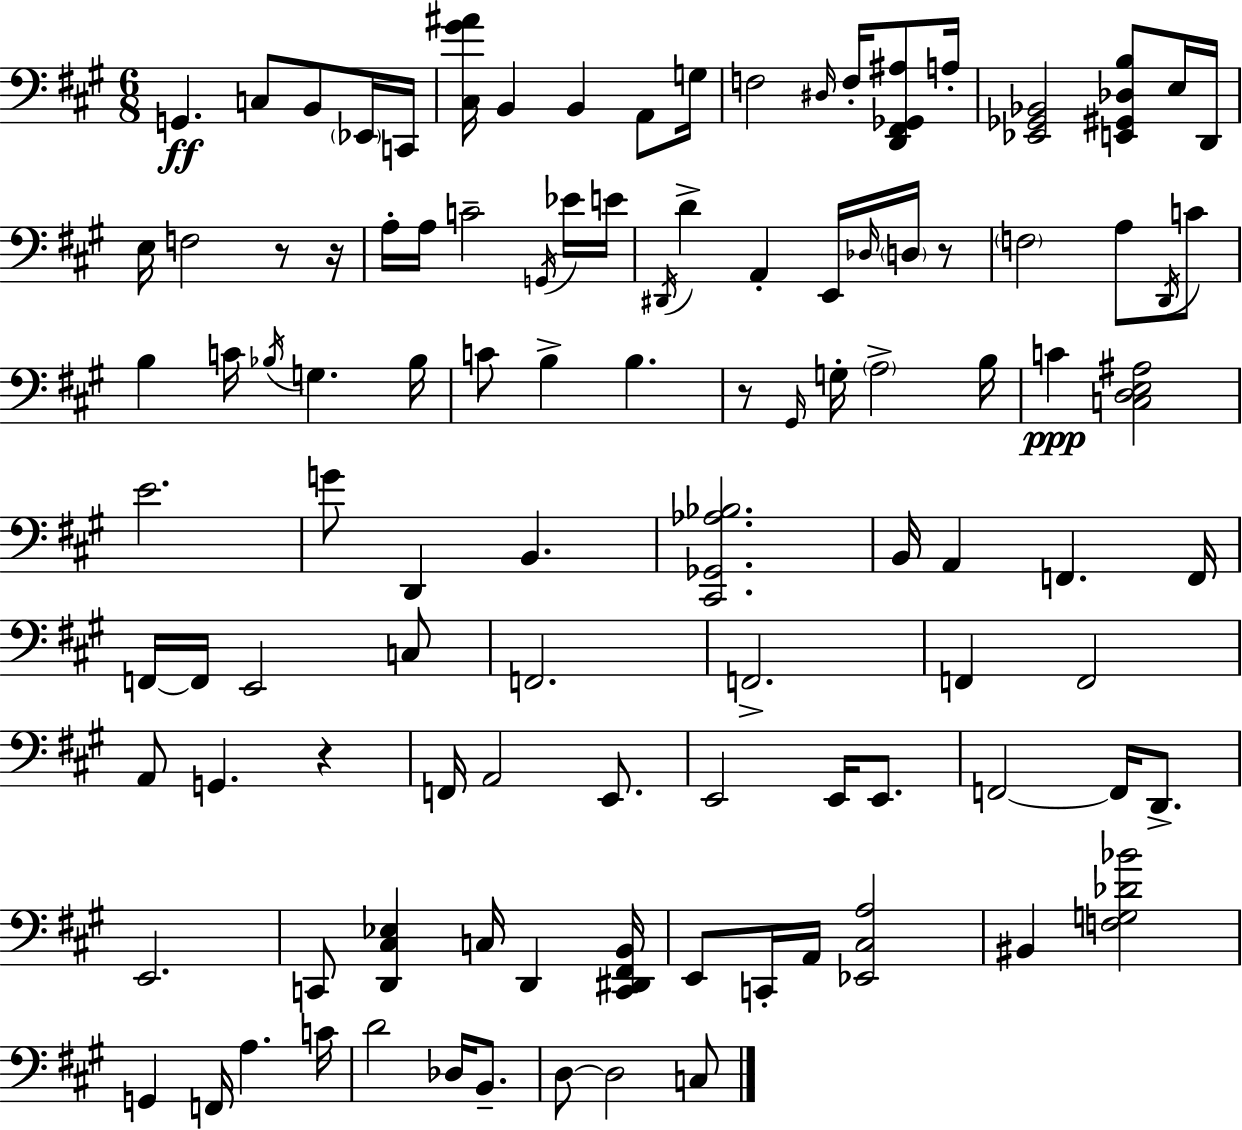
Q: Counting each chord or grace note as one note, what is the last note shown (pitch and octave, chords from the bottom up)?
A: C3